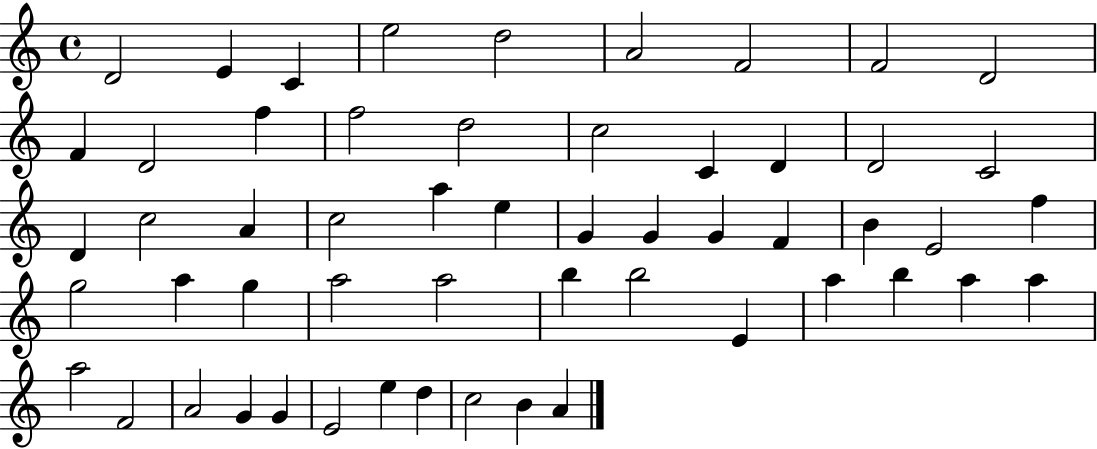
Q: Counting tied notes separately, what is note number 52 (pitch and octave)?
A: D5